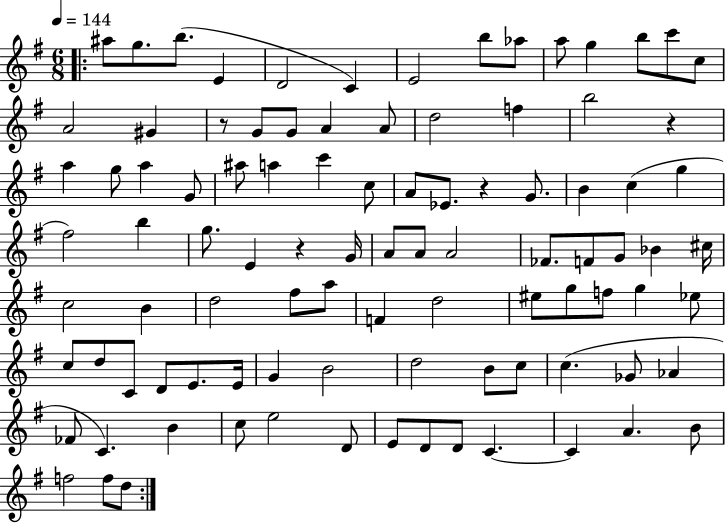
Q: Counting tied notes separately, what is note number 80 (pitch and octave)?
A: C5